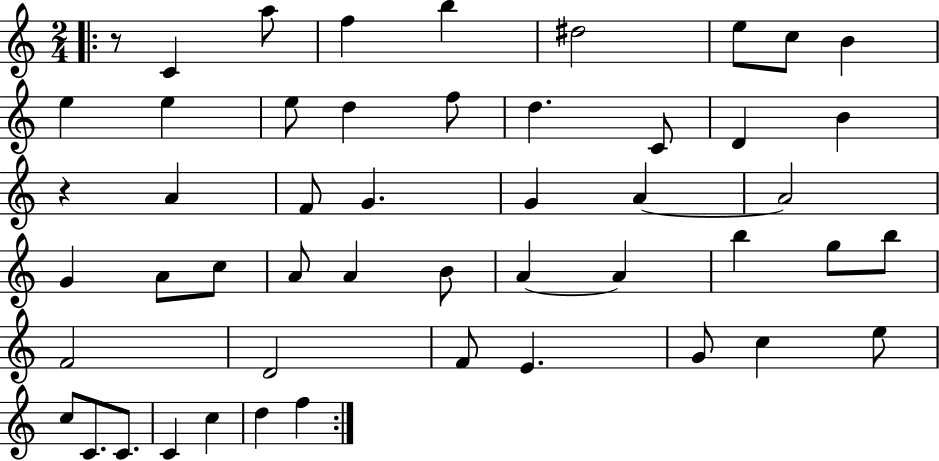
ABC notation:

X:1
T:
M:2/4
L:1/8
K:C
|: z C2 a | f2 b2 | ^d4 | e c B2 |
e2 e2 | e d2 f | d3 C | D2 B2 |
z2 A2 | F G3 | G2 A2- | A4 |
G2 A c | A A2 B | A2- A2 | b2 g b |
F4 | D4 | F E3 | G c2 e |
c C3/2 C3/2 | C2 c2 | d2 f2 :|